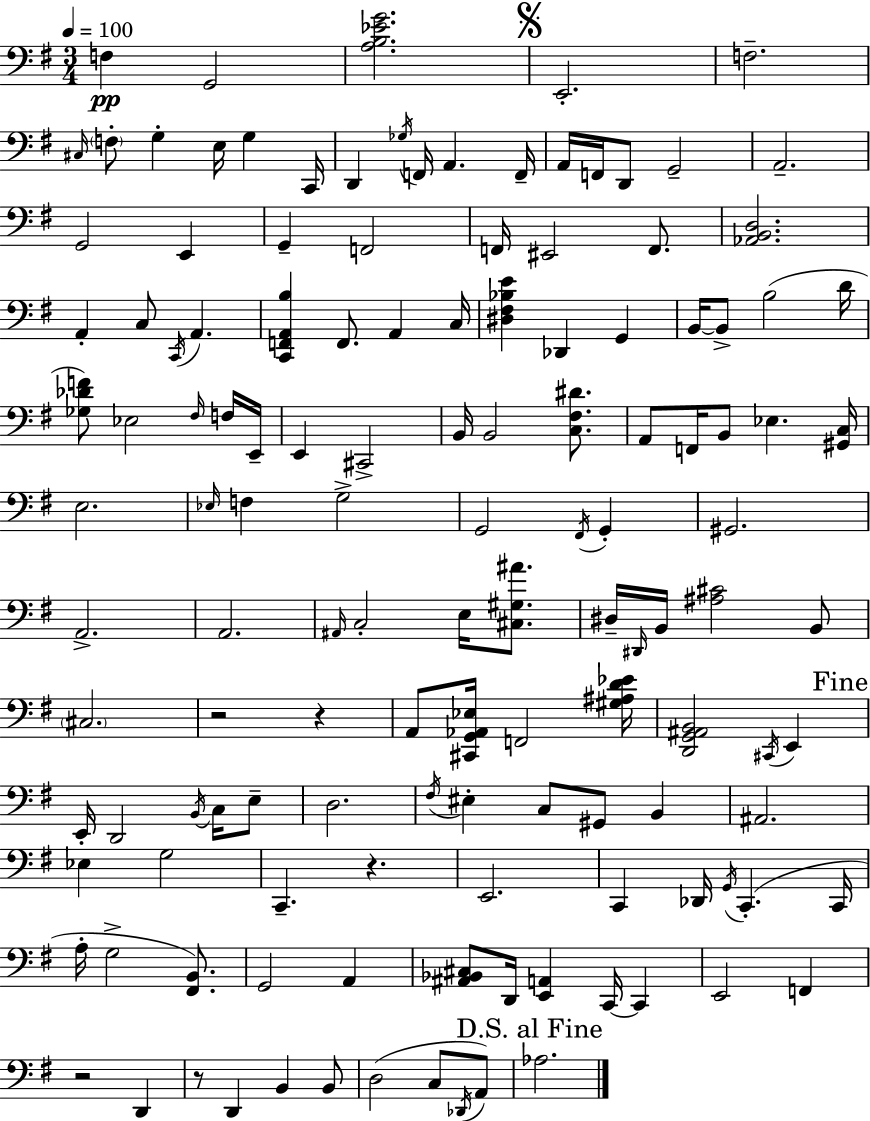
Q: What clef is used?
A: bass